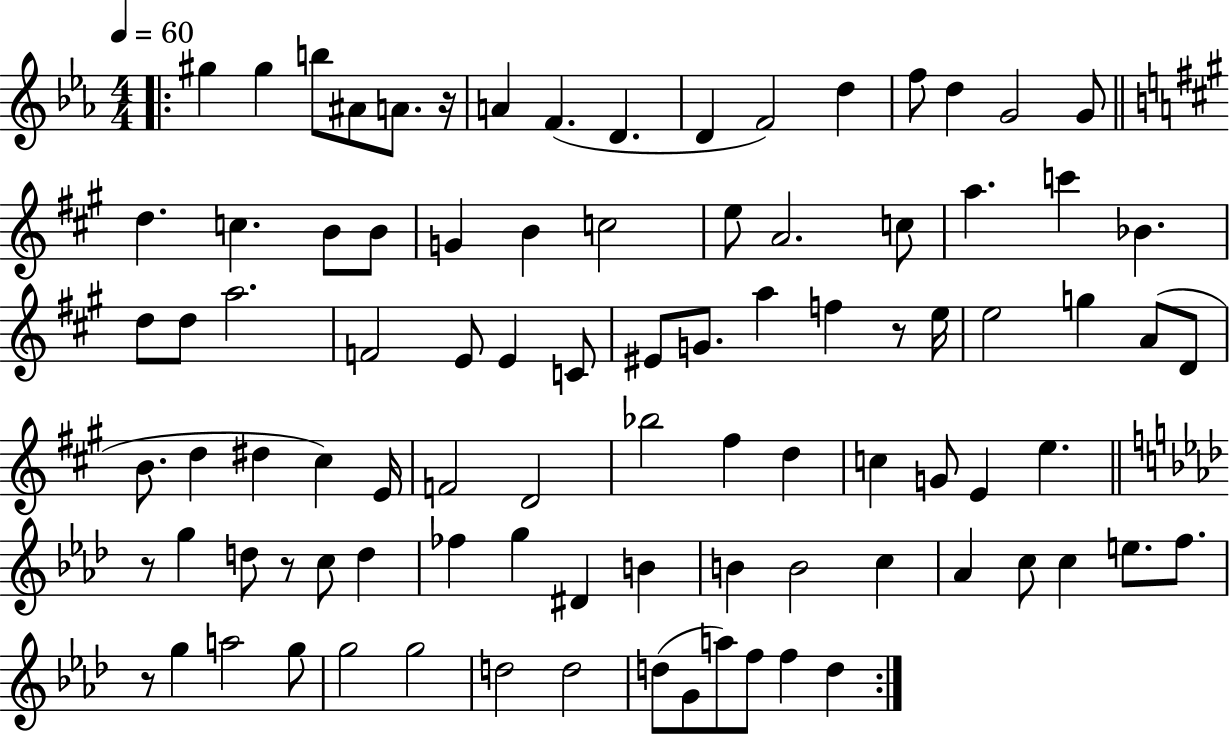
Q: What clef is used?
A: treble